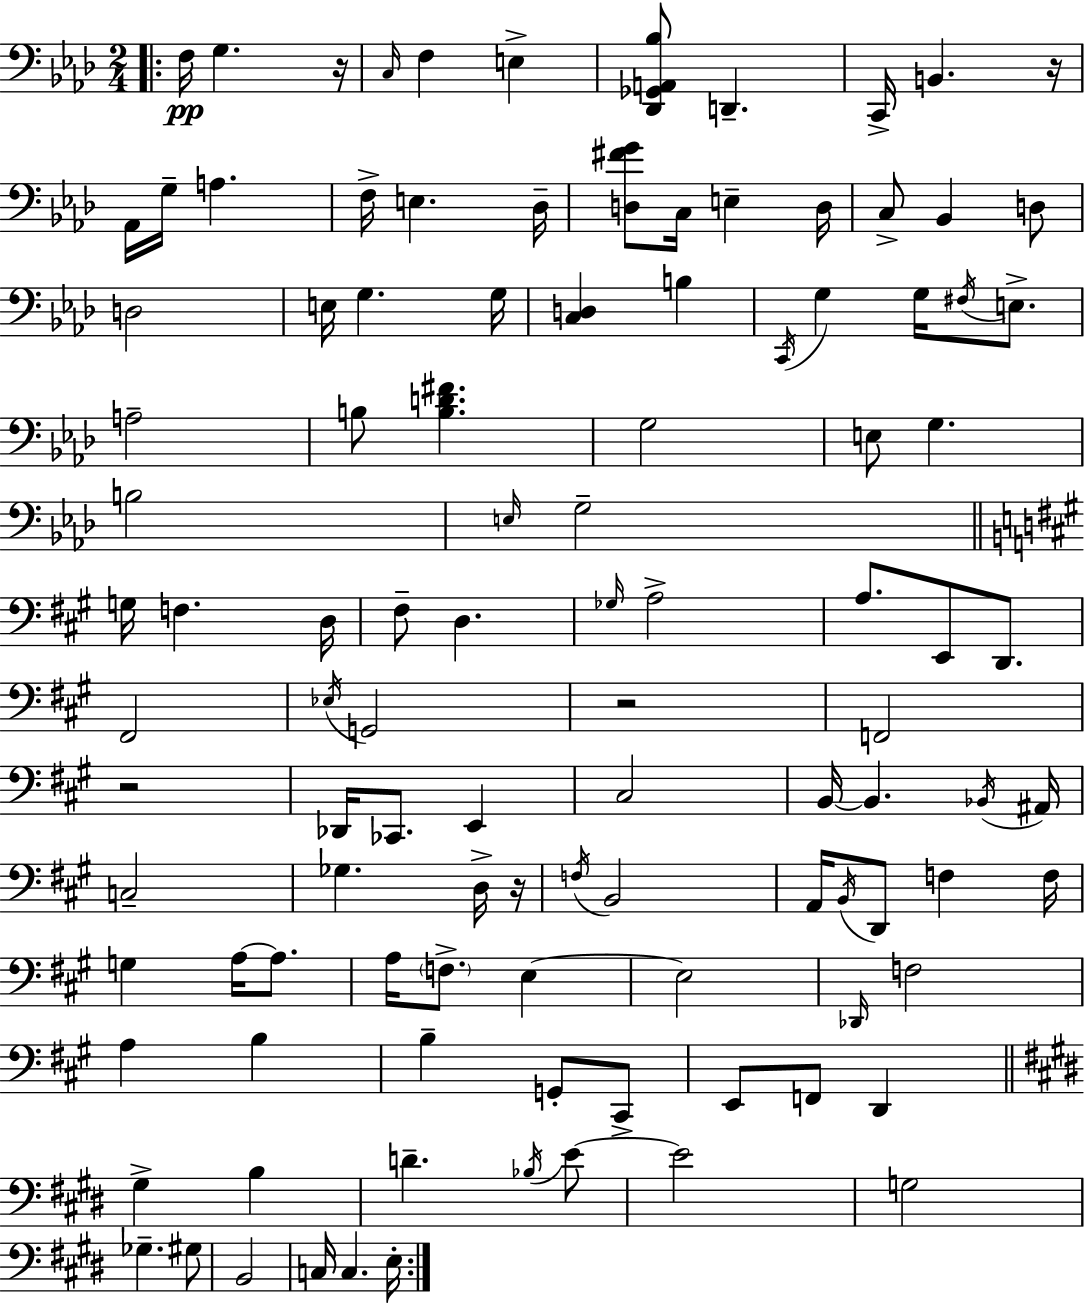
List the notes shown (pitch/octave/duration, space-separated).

F3/s G3/q. R/s {C3/s} F3/q E3/q [Db2,Gb2,A2,Bb3]/e D2/q. C2/s B2/q. R/s Ab2/s G3/s A3/q. F3/s E3/q. Db3/s [D3,F#4,G4]/e C3/s E3/q D3/s C3/e Bb2/q D3/e D3/h E3/s G3/q. G3/s [C3,D3]/q B3/q {C2/s} G3/q G3/s {F#3/s} E3/e. A3/h B3/e [B3,D4,F#4]/q. G3/h E3/e G3/q. B3/h {E3/s} G3/h G3/s F3/q. D3/s F#3/e D3/q. {Gb3/s} A3/h A3/e. E2/e D2/e. F#2/h {Eb3/s} G2/h R/h F2/h R/h Db2/s Cb2/e. E2/q C#3/h B2/s B2/q. {Bb2/s} A#2/s C3/h Gb3/q. D3/s R/s {F3/s} B2/h A2/s {B2/s} D2/e F3/q F3/s G3/q A3/s A3/e. A3/s F3/e. E3/q E3/h {Db2/s} F3/h A3/q B3/q B3/q G2/e C#2/e E2/e F2/e D2/q G#3/q B3/q D4/q. {Bb3/s} E4/e E4/h G3/h Gb3/q. G#3/e B2/h C3/s C3/q. E3/s